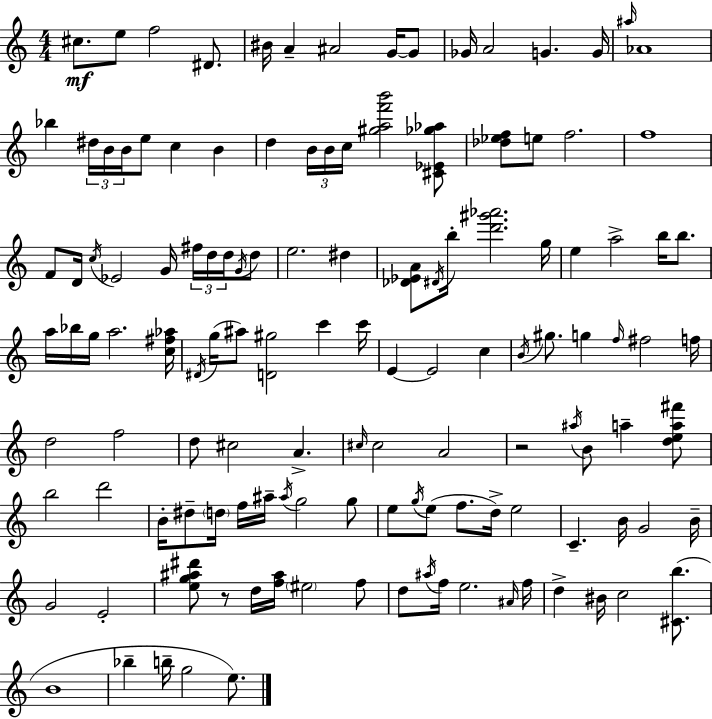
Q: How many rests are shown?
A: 2